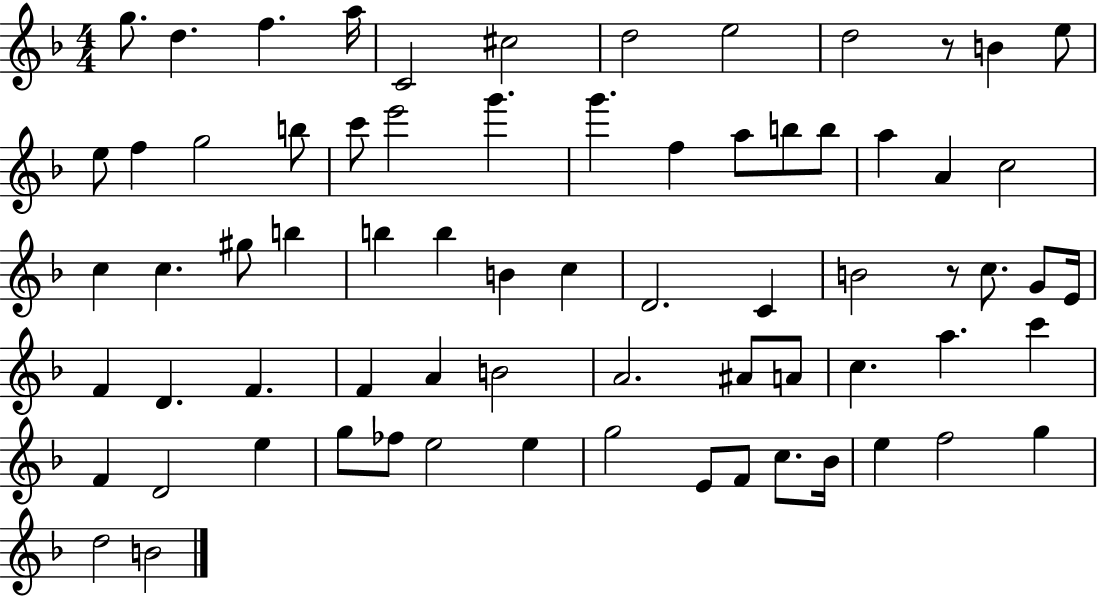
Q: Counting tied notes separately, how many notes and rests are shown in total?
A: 71